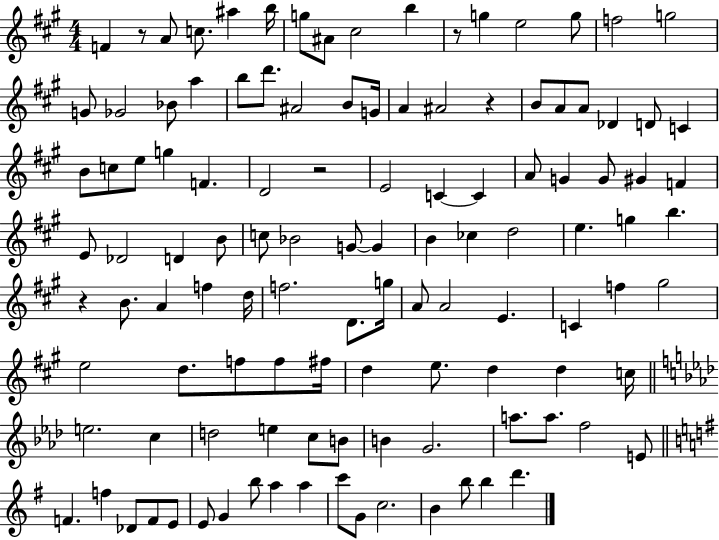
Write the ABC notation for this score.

X:1
T:
M:4/4
L:1/8
K:A
=F2 z A =c3/2 ^a2 b/2 | =g ^A c4 b2 | z =g2 e4 =g | =f4 =g4 |
=G _G4 _B a2 | b d'3/2 ^A4 B =G/2 | A2 ^A4 z2 | B A A _D2 =D =C2 |
B =c e =g2 =F3 | D4 z4 | E4 =C2- =C2 | A =G2 =G ^G2 =F2 |
E _D4 =D2 B | =c _B4 =G- =G2 | B2 _c2 d4 | e3 =g2 b3 |
z2 B3/2 A2 =f2 d/2 | =f6 D3/2 =g/2 | A A4 E3 | =C2 =f2 g4 |
e4 d3/2 =f =f ^f/2 | d2 e3/2 d2 d2 =c/2 ||
K:Ab
=e6 c2 | =d4 =e2 c =B | =B2 G6 | =a3/2 =a3/2 f4 =E ||
K:G
=F3 =f2 _D =F E | E G2 b a2 a2 | c' G c6 | B2 b b2 d'3 |]